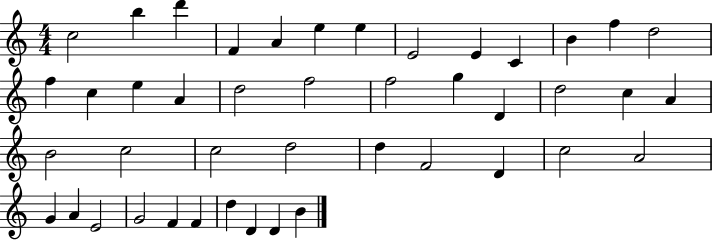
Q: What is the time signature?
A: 4/4